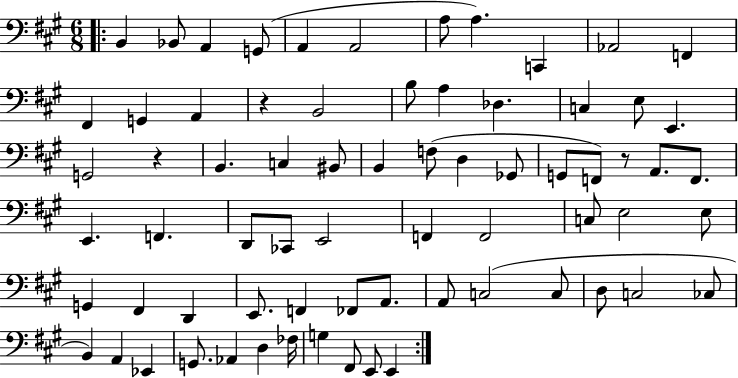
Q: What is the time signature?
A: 6/8